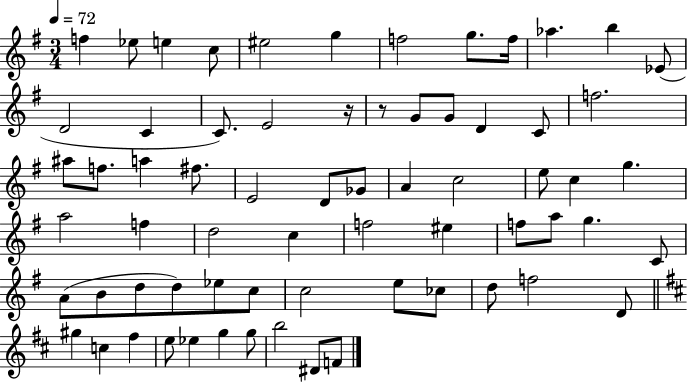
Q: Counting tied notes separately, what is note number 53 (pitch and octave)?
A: D5